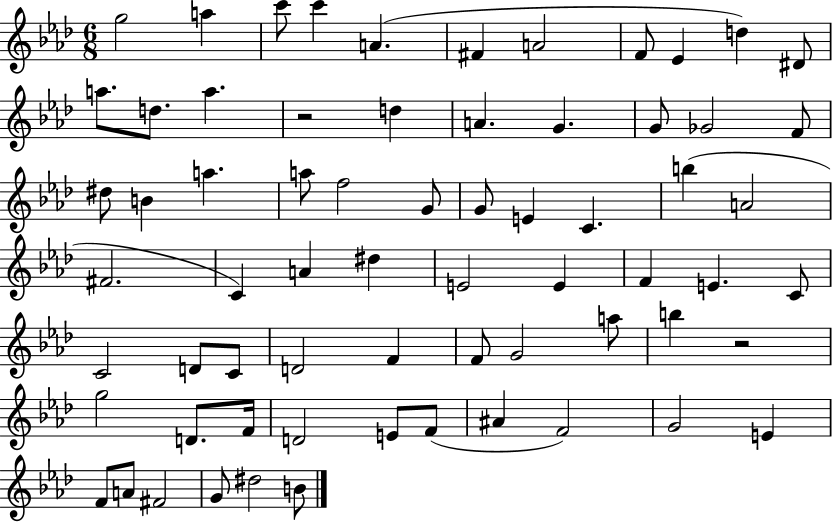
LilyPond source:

{
  \clef treble
  \numericTimeSignature
  \time 6/8
  \key aes \major
  g''2 a''4 | c'''8 c'''4 a'4.( | fis'4 a'2 | f'8 ees'4 d''4) dis'8 | \break a''8. d''8. a''4. | r2 d''4 | a'4. g'4. | g'8 ges'2 f'8 | \break dis''8 b'4 a''4. | a''8 f''2 g'8 | g'8 e'4 c'4. | b''4( a'2 | \break fis'2. | c'4) a'4 dis''4 | e'2 e'4 | f'4 e'4. c'8 | \break c'2 d'8 c'8 | d'2 f'4 | f'8 g'2 a''8 | b''4 r2 | \break g''2 d'8. f'16 | d'2 e'8 f'8( | ais'4 f'2) | g'2 e'4 | \break f'8 a'8 fis'2 | g'8 dis''2 b'8 | \bar "|."
}